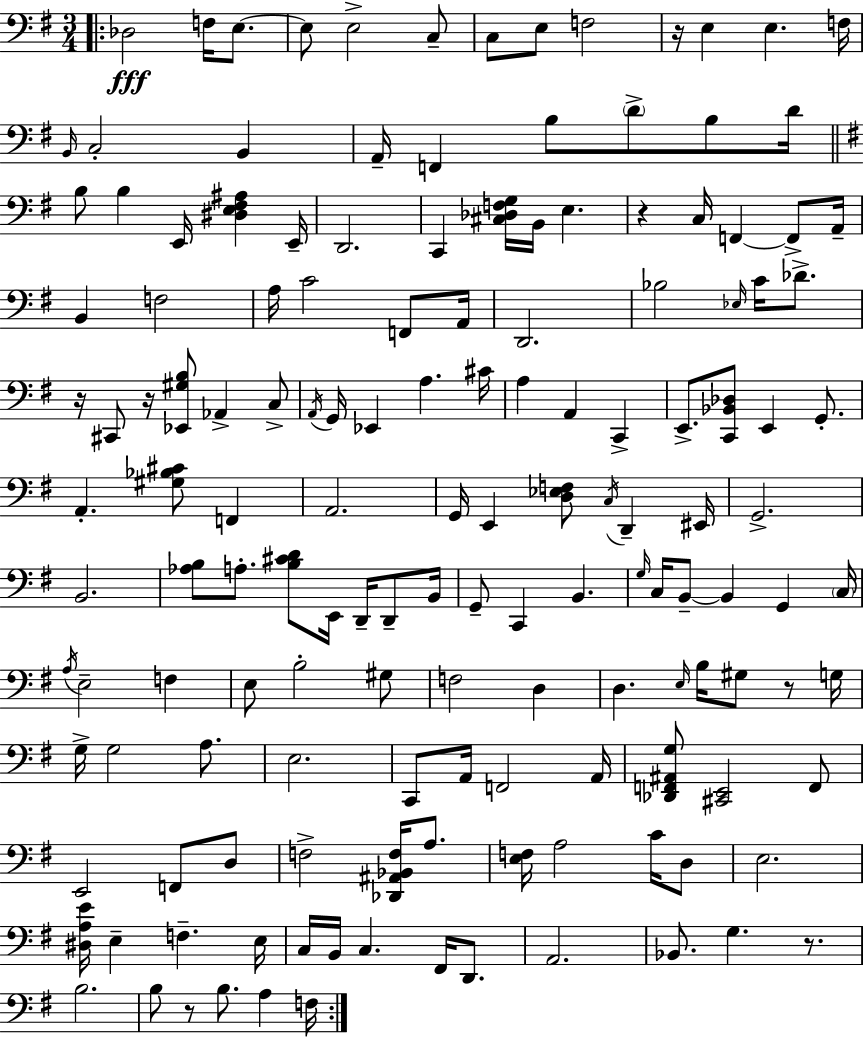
{
  \clef bass
  \numericTimeSignature
  \time 3/4
  \key e \minor
  \repeat volta 2 { \bar ".|:" des2\fff f16 e8.~ | e8 e2-> c8-- | c8 e8 f2 | r16 e4 e4. f16 | \break \grace { b,16 } c2-. b,4 | a,16-- f,4 b8 \parenthesize d'8-> b8 d'16 | \bar "||" \break \key g \major b8 b4 e,16 <dis e fis ais>4 e,16-- | d,2. | c,4 <cis des f g>16 b,16 e4. | r4 c16 f,4~ f,8-> a,16-- | \break b,4 f2 | a16 c'2 f,8 a,16 | d,2. | bes2 \grace { ees16 } c'16 des'8.-> | \break r16 cis,8 r16 <ees, gis b>8 aes,4-> c8-> | \acciaccatura { a,16 } g,16 ees,4 a4. cis'16 | a4 a,4 c,4-> | e,8.-> <c, bes, des>8 e,4 g,8.-. | \break a,4.-. <gis bes cis'>8 f,4 | a,2. | g,16 e,4 <d ees f>8 \acciaccatura { c16 } d,4-- eis,16 | g,2.-> | \break b,2. | <aes b>8 a8.-. <b cis' d'>8 e,16 d,16-- d,8-- b,16 | g,8-- c,4 b,4. | \grace { g16 } c16 b,8--~ b,4 g,4 \parenthesize c16 | \break \acciaccatura { a16 } e2-- f4 | e8 b2-. gis8 | f2 d4 | d4. \grace { e16 } b16 gis8 r8 g16 | \break g16-> g2 a8. | e2. | c,8 a,16 f,2 a,16 | <des, f, ais, g>8 <cis, e,>2 f,8 | \break e,2 f,8 d8 | f2-> <des, ais, bes, f>16 a8. | <e f>16 a2 c'16 d8 | e2. | \break <dis a e'>16 e4-- f4.-- e16 | c16 b,16 c4. fis,16 d,8. | a,2. | bes,8. g4. r8. | \break b2. | b8 r8 b8. a4 f16 | }
}